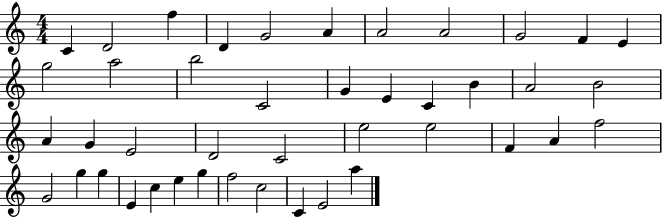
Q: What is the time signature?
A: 4/4